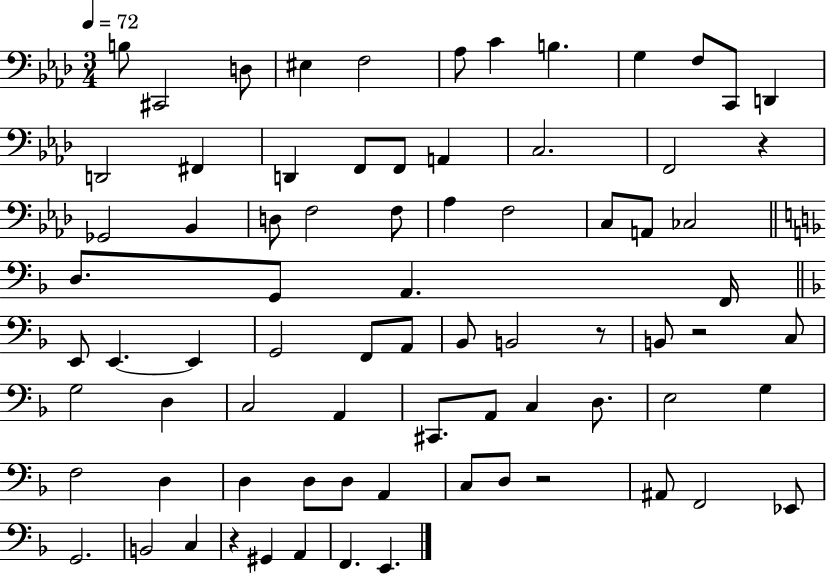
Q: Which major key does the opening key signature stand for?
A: Ab major